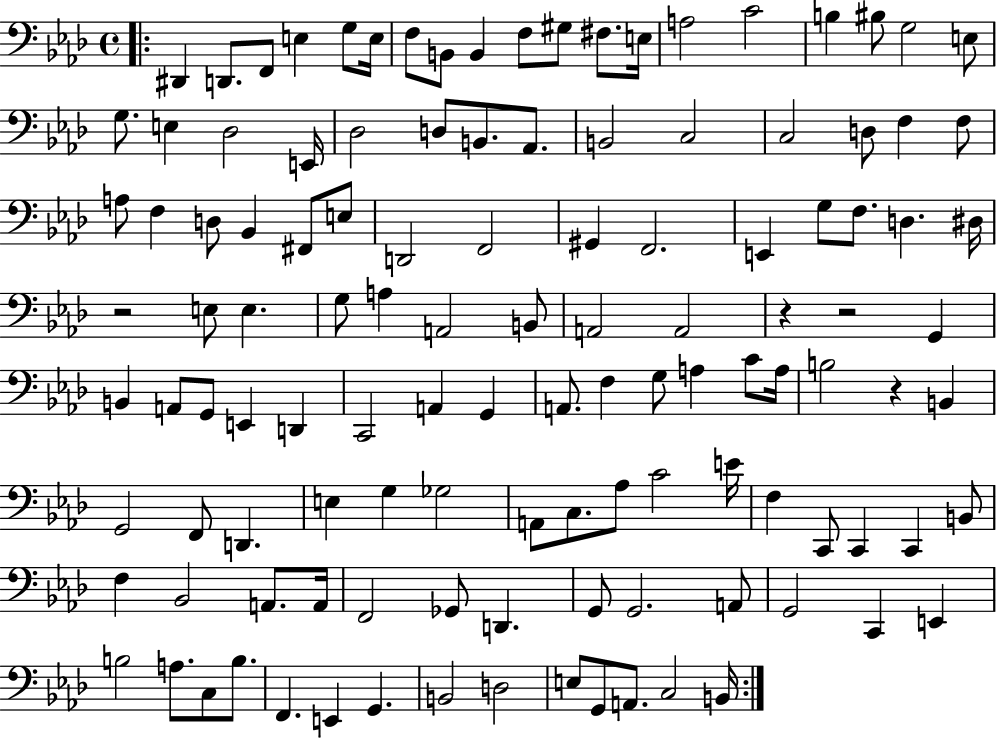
{
  \clef bass
  \time 4/4
  \defaultTimeSignature
  \key aes \major
  \repeat volta 2 { \bar ".|:" dis,4 d,8. f,8 e4 g8 e16 | f8 b,8 b,4 f8 gis8 fis8. e16 | a2 c'2 | b4 bis8 g2 e8 | \break g8. e4 des2 e,16 | des2 d8 b,8. aes,8. | b,2 c2 | c2 d8 f4 f8 | \break a8 f4 d8 bes,4 fis,8 e8 | d,2 f,2 | gis,4 f,2. | e,4 g8 f8. d4. dis16 | \break r2 e8 e4. | g8 a4 a,2 b,8 | a,2 a,2 | r4 r2 g,4 | \break b,4 a,8 g,8 e,4 d,4 | c,2 a,4 g,4 | a,8. f4 g8 a4 c'8 a16 | b2 r4 b,4 | \break g,2 f,8 d,4. | e4 g4 ges2 | a,8 c8. aes8 c'2 e'16 | f4 c,8 c,4 c,4 b,8 | \break f4 bes,2 a,8. a,16 | f,2 ges,8 d,4. | g,8 g,2. a,8 | g,2 c,4 e,4 | \break b2 a8. c8 b8. | f,4. e,4 g,4. | b,2 d2 | e8 g,8 a,8. c2 b,16 | \break }
}